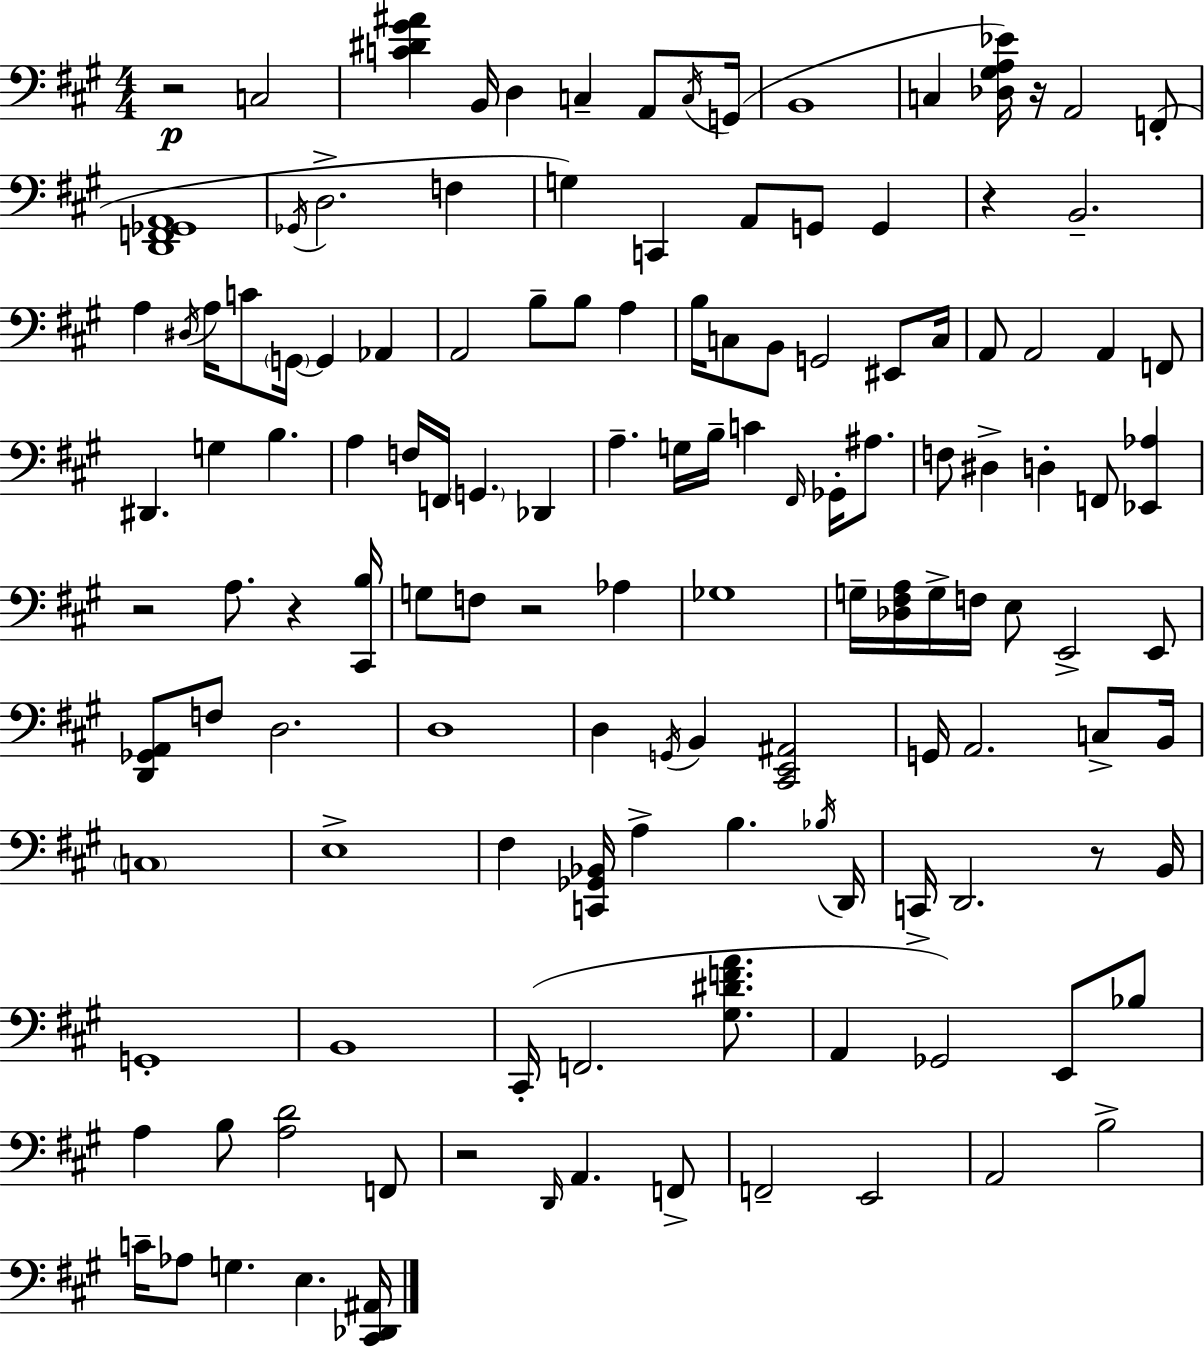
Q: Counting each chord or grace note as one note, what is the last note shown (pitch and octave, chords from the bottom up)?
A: [C#2,Db2,A#2]